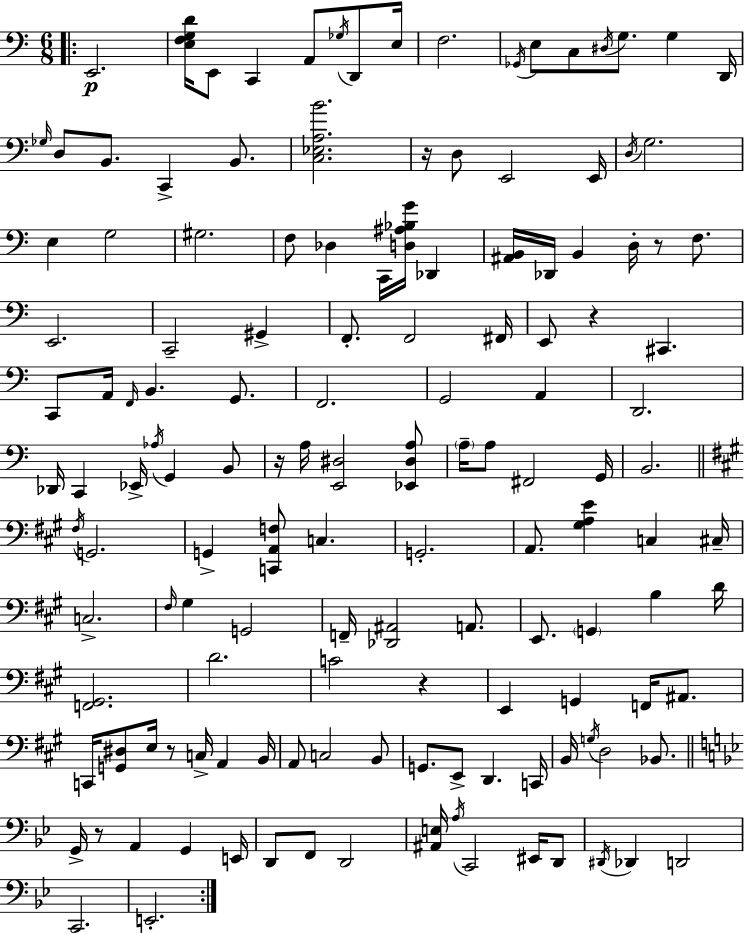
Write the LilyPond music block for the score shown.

{
  \clef bass
  \numericTimeSignature
  \time 6/8
  \key c \major
  \repeat volta 2 { \bar ".|:" e,2.\p | <e f g d'>16 e,8 c,4 a,8 \acciaccatura { ges16 } d,8 e16 | f2. | \acciaccatura { ges,16 } e8 c8 \acciaccatura { dis16 } g8. g4 d,16 | \break \grace { ges16 } d8 b,8. c,4-> b,8. | <c ees a b'>2. | r16 d8 e,2 e,16 | \acciaccatura { d16 } g2. | \break e4 g2 | gis2. | f8 des4 c,16 <d ais bes g'>16 des,4 | <ais, b,>16 des,16 b,4 d16-. r8 f8. | \break e,2. | c,2-- gis,4-> | f,8.-. f,2 fis,16 | e,8 r4 cis,4. | \break c,8 a,16 \grace { f,16 } b,4. g,8. | f,2. | g,2 a,4 | d,2. | \break des,16 c,4 ees,16-> \acciaccatura { aes16 } g,4 b,8 | r16 a16 <e, dis>2 <ees, dis a>8 | \parenthesize a16-- a8 fis,2 g,16 | b,2. | \break \bar "||" \break \key a \major \acciaccatura { fis16 } g,2. | g,4-> <c, a, f>8 c4. | g,2.-. | a,8. <gis a e'>4 c4 cis16-- | \break c2.-> | \grace { fis16 } gis4 g,2 | f,16-- <des, ais,>2 a,8. | e,8. \parenthesize g,4 b4 d'16 | \break <f, gis,>2. | d'2. | c'2 r4 | e,4 g,4 f,16 ais,8. | \break c,16 <g, dis>8 e16 r8 c16-> a,4 b,16 | a,8 c2 b,8 | g,8. e,8-> d,4. c,16 | b,16 \acciaccatura { g16 } d2 bes,8. | \break \bar "||" \break \key bes \major g,16-> r8 a,4 g,4 e,16 | d,8 f,8 d,2 | <ais, e>16 \acciaccatura { a16 } c,2 eis,16 d,8 | \acciaccatura { dis,16 } des,4 d,2 | \break c,2. | e,2.-. | }
}